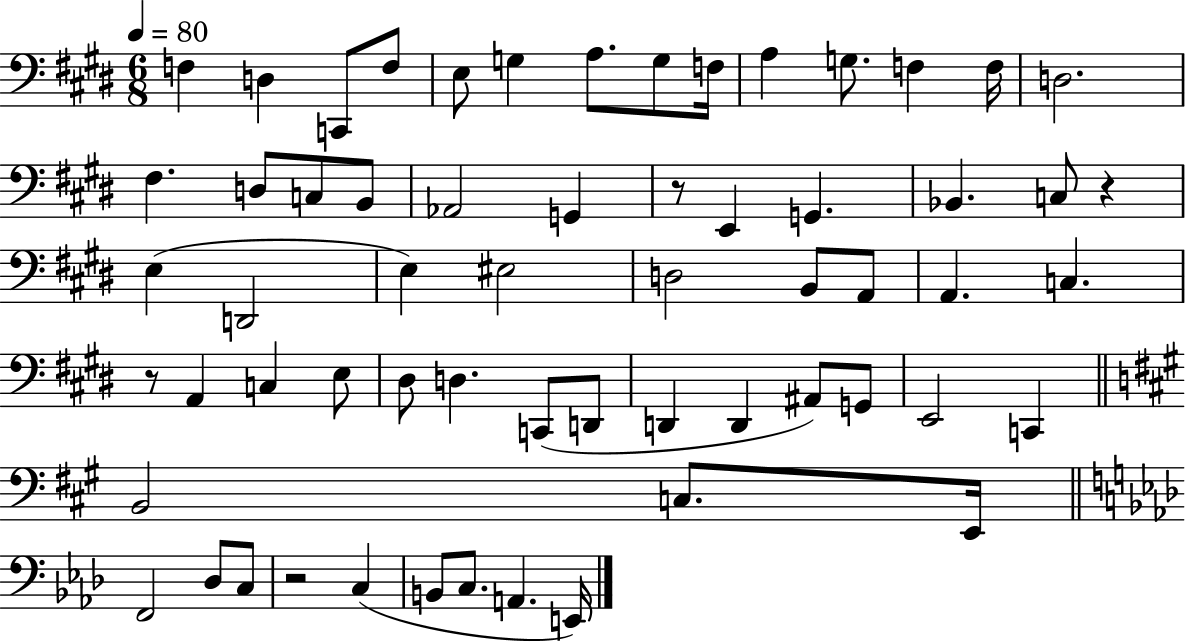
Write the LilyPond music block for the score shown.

{
  \clef bass
  \numericTimeSignature
  \time 6/8
  \key e \major
  \tempo 4 = 80
  f4 d4 c,8 f8 | e8 g4 a8. g8 f16 | a4 g8. f4 f16 | d2. | \break fis4. d8 c8 b,8 | aes,2 g,4 | r8 e,4 g,4. | bes,4. c8 r4 | \break e4( d,2 | e4) eis2 | d2 b,8 a,8 | a,4. c4. | \break r8 a,4 c4 e8 | dis8 d4. c,8( d,8 | d,4 d,4 ais,8) g,8 | e,2 c,4 | \break \bar "||" \break \key a \major b,2 c8. e,16 | \bar "||" \break \key aes \major f,2 des8 c8 | r2 c4( | b,8 c8. a,4. e,16) | \bar "|."
}